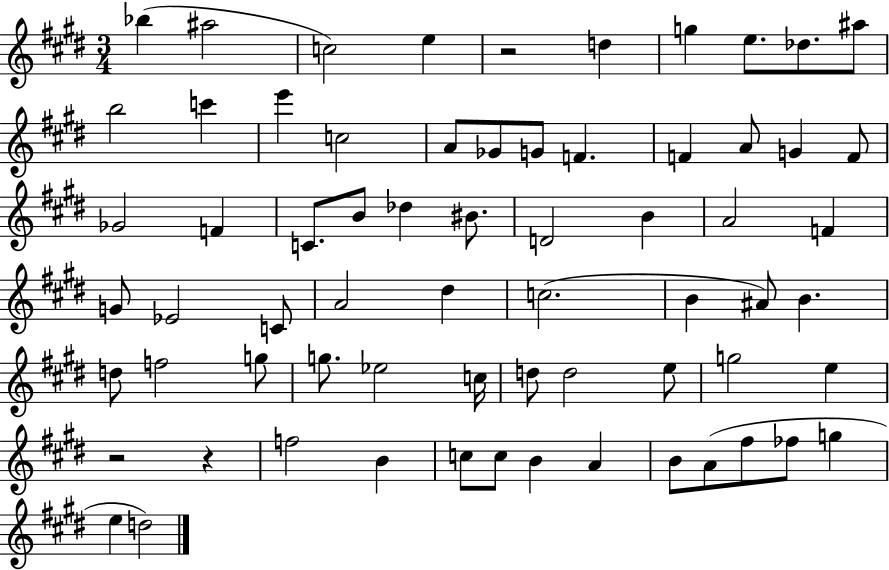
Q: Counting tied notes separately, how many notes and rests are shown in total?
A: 67